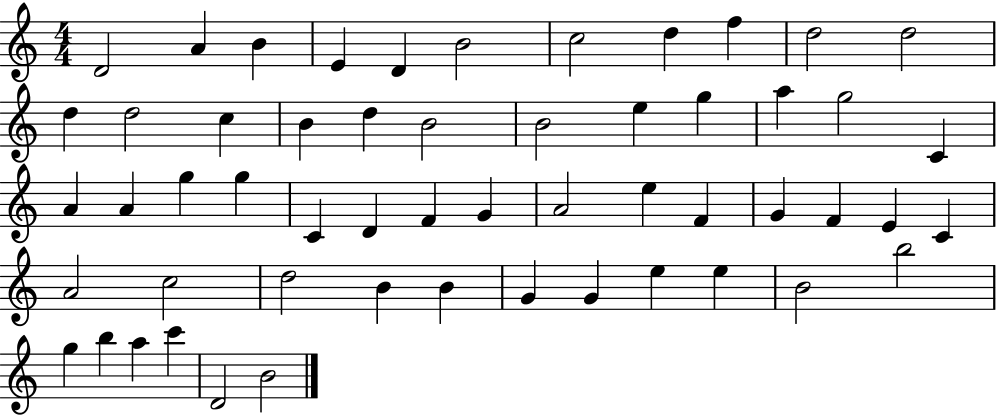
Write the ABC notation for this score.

X:1
T:
M:4/4
L:1/8
K:C
D4 A2 B2 | E2 D2 B4 | c4 d2 f2 | d4 d4 |
d2 d4 c2 | B2 d2 B4 | B4 e2 g2 | a2 g4 C2 |
A2 A2 g2 g2 | C2 D2 F2 G2 | A4 e2 F2 | G2 F2 E2 C2 |
A4 c4 | d4 B2 B2 | G2 G2 e2 e2 | B4 b4 |
g2 b2 a2 c'2 | D4 B4 |]